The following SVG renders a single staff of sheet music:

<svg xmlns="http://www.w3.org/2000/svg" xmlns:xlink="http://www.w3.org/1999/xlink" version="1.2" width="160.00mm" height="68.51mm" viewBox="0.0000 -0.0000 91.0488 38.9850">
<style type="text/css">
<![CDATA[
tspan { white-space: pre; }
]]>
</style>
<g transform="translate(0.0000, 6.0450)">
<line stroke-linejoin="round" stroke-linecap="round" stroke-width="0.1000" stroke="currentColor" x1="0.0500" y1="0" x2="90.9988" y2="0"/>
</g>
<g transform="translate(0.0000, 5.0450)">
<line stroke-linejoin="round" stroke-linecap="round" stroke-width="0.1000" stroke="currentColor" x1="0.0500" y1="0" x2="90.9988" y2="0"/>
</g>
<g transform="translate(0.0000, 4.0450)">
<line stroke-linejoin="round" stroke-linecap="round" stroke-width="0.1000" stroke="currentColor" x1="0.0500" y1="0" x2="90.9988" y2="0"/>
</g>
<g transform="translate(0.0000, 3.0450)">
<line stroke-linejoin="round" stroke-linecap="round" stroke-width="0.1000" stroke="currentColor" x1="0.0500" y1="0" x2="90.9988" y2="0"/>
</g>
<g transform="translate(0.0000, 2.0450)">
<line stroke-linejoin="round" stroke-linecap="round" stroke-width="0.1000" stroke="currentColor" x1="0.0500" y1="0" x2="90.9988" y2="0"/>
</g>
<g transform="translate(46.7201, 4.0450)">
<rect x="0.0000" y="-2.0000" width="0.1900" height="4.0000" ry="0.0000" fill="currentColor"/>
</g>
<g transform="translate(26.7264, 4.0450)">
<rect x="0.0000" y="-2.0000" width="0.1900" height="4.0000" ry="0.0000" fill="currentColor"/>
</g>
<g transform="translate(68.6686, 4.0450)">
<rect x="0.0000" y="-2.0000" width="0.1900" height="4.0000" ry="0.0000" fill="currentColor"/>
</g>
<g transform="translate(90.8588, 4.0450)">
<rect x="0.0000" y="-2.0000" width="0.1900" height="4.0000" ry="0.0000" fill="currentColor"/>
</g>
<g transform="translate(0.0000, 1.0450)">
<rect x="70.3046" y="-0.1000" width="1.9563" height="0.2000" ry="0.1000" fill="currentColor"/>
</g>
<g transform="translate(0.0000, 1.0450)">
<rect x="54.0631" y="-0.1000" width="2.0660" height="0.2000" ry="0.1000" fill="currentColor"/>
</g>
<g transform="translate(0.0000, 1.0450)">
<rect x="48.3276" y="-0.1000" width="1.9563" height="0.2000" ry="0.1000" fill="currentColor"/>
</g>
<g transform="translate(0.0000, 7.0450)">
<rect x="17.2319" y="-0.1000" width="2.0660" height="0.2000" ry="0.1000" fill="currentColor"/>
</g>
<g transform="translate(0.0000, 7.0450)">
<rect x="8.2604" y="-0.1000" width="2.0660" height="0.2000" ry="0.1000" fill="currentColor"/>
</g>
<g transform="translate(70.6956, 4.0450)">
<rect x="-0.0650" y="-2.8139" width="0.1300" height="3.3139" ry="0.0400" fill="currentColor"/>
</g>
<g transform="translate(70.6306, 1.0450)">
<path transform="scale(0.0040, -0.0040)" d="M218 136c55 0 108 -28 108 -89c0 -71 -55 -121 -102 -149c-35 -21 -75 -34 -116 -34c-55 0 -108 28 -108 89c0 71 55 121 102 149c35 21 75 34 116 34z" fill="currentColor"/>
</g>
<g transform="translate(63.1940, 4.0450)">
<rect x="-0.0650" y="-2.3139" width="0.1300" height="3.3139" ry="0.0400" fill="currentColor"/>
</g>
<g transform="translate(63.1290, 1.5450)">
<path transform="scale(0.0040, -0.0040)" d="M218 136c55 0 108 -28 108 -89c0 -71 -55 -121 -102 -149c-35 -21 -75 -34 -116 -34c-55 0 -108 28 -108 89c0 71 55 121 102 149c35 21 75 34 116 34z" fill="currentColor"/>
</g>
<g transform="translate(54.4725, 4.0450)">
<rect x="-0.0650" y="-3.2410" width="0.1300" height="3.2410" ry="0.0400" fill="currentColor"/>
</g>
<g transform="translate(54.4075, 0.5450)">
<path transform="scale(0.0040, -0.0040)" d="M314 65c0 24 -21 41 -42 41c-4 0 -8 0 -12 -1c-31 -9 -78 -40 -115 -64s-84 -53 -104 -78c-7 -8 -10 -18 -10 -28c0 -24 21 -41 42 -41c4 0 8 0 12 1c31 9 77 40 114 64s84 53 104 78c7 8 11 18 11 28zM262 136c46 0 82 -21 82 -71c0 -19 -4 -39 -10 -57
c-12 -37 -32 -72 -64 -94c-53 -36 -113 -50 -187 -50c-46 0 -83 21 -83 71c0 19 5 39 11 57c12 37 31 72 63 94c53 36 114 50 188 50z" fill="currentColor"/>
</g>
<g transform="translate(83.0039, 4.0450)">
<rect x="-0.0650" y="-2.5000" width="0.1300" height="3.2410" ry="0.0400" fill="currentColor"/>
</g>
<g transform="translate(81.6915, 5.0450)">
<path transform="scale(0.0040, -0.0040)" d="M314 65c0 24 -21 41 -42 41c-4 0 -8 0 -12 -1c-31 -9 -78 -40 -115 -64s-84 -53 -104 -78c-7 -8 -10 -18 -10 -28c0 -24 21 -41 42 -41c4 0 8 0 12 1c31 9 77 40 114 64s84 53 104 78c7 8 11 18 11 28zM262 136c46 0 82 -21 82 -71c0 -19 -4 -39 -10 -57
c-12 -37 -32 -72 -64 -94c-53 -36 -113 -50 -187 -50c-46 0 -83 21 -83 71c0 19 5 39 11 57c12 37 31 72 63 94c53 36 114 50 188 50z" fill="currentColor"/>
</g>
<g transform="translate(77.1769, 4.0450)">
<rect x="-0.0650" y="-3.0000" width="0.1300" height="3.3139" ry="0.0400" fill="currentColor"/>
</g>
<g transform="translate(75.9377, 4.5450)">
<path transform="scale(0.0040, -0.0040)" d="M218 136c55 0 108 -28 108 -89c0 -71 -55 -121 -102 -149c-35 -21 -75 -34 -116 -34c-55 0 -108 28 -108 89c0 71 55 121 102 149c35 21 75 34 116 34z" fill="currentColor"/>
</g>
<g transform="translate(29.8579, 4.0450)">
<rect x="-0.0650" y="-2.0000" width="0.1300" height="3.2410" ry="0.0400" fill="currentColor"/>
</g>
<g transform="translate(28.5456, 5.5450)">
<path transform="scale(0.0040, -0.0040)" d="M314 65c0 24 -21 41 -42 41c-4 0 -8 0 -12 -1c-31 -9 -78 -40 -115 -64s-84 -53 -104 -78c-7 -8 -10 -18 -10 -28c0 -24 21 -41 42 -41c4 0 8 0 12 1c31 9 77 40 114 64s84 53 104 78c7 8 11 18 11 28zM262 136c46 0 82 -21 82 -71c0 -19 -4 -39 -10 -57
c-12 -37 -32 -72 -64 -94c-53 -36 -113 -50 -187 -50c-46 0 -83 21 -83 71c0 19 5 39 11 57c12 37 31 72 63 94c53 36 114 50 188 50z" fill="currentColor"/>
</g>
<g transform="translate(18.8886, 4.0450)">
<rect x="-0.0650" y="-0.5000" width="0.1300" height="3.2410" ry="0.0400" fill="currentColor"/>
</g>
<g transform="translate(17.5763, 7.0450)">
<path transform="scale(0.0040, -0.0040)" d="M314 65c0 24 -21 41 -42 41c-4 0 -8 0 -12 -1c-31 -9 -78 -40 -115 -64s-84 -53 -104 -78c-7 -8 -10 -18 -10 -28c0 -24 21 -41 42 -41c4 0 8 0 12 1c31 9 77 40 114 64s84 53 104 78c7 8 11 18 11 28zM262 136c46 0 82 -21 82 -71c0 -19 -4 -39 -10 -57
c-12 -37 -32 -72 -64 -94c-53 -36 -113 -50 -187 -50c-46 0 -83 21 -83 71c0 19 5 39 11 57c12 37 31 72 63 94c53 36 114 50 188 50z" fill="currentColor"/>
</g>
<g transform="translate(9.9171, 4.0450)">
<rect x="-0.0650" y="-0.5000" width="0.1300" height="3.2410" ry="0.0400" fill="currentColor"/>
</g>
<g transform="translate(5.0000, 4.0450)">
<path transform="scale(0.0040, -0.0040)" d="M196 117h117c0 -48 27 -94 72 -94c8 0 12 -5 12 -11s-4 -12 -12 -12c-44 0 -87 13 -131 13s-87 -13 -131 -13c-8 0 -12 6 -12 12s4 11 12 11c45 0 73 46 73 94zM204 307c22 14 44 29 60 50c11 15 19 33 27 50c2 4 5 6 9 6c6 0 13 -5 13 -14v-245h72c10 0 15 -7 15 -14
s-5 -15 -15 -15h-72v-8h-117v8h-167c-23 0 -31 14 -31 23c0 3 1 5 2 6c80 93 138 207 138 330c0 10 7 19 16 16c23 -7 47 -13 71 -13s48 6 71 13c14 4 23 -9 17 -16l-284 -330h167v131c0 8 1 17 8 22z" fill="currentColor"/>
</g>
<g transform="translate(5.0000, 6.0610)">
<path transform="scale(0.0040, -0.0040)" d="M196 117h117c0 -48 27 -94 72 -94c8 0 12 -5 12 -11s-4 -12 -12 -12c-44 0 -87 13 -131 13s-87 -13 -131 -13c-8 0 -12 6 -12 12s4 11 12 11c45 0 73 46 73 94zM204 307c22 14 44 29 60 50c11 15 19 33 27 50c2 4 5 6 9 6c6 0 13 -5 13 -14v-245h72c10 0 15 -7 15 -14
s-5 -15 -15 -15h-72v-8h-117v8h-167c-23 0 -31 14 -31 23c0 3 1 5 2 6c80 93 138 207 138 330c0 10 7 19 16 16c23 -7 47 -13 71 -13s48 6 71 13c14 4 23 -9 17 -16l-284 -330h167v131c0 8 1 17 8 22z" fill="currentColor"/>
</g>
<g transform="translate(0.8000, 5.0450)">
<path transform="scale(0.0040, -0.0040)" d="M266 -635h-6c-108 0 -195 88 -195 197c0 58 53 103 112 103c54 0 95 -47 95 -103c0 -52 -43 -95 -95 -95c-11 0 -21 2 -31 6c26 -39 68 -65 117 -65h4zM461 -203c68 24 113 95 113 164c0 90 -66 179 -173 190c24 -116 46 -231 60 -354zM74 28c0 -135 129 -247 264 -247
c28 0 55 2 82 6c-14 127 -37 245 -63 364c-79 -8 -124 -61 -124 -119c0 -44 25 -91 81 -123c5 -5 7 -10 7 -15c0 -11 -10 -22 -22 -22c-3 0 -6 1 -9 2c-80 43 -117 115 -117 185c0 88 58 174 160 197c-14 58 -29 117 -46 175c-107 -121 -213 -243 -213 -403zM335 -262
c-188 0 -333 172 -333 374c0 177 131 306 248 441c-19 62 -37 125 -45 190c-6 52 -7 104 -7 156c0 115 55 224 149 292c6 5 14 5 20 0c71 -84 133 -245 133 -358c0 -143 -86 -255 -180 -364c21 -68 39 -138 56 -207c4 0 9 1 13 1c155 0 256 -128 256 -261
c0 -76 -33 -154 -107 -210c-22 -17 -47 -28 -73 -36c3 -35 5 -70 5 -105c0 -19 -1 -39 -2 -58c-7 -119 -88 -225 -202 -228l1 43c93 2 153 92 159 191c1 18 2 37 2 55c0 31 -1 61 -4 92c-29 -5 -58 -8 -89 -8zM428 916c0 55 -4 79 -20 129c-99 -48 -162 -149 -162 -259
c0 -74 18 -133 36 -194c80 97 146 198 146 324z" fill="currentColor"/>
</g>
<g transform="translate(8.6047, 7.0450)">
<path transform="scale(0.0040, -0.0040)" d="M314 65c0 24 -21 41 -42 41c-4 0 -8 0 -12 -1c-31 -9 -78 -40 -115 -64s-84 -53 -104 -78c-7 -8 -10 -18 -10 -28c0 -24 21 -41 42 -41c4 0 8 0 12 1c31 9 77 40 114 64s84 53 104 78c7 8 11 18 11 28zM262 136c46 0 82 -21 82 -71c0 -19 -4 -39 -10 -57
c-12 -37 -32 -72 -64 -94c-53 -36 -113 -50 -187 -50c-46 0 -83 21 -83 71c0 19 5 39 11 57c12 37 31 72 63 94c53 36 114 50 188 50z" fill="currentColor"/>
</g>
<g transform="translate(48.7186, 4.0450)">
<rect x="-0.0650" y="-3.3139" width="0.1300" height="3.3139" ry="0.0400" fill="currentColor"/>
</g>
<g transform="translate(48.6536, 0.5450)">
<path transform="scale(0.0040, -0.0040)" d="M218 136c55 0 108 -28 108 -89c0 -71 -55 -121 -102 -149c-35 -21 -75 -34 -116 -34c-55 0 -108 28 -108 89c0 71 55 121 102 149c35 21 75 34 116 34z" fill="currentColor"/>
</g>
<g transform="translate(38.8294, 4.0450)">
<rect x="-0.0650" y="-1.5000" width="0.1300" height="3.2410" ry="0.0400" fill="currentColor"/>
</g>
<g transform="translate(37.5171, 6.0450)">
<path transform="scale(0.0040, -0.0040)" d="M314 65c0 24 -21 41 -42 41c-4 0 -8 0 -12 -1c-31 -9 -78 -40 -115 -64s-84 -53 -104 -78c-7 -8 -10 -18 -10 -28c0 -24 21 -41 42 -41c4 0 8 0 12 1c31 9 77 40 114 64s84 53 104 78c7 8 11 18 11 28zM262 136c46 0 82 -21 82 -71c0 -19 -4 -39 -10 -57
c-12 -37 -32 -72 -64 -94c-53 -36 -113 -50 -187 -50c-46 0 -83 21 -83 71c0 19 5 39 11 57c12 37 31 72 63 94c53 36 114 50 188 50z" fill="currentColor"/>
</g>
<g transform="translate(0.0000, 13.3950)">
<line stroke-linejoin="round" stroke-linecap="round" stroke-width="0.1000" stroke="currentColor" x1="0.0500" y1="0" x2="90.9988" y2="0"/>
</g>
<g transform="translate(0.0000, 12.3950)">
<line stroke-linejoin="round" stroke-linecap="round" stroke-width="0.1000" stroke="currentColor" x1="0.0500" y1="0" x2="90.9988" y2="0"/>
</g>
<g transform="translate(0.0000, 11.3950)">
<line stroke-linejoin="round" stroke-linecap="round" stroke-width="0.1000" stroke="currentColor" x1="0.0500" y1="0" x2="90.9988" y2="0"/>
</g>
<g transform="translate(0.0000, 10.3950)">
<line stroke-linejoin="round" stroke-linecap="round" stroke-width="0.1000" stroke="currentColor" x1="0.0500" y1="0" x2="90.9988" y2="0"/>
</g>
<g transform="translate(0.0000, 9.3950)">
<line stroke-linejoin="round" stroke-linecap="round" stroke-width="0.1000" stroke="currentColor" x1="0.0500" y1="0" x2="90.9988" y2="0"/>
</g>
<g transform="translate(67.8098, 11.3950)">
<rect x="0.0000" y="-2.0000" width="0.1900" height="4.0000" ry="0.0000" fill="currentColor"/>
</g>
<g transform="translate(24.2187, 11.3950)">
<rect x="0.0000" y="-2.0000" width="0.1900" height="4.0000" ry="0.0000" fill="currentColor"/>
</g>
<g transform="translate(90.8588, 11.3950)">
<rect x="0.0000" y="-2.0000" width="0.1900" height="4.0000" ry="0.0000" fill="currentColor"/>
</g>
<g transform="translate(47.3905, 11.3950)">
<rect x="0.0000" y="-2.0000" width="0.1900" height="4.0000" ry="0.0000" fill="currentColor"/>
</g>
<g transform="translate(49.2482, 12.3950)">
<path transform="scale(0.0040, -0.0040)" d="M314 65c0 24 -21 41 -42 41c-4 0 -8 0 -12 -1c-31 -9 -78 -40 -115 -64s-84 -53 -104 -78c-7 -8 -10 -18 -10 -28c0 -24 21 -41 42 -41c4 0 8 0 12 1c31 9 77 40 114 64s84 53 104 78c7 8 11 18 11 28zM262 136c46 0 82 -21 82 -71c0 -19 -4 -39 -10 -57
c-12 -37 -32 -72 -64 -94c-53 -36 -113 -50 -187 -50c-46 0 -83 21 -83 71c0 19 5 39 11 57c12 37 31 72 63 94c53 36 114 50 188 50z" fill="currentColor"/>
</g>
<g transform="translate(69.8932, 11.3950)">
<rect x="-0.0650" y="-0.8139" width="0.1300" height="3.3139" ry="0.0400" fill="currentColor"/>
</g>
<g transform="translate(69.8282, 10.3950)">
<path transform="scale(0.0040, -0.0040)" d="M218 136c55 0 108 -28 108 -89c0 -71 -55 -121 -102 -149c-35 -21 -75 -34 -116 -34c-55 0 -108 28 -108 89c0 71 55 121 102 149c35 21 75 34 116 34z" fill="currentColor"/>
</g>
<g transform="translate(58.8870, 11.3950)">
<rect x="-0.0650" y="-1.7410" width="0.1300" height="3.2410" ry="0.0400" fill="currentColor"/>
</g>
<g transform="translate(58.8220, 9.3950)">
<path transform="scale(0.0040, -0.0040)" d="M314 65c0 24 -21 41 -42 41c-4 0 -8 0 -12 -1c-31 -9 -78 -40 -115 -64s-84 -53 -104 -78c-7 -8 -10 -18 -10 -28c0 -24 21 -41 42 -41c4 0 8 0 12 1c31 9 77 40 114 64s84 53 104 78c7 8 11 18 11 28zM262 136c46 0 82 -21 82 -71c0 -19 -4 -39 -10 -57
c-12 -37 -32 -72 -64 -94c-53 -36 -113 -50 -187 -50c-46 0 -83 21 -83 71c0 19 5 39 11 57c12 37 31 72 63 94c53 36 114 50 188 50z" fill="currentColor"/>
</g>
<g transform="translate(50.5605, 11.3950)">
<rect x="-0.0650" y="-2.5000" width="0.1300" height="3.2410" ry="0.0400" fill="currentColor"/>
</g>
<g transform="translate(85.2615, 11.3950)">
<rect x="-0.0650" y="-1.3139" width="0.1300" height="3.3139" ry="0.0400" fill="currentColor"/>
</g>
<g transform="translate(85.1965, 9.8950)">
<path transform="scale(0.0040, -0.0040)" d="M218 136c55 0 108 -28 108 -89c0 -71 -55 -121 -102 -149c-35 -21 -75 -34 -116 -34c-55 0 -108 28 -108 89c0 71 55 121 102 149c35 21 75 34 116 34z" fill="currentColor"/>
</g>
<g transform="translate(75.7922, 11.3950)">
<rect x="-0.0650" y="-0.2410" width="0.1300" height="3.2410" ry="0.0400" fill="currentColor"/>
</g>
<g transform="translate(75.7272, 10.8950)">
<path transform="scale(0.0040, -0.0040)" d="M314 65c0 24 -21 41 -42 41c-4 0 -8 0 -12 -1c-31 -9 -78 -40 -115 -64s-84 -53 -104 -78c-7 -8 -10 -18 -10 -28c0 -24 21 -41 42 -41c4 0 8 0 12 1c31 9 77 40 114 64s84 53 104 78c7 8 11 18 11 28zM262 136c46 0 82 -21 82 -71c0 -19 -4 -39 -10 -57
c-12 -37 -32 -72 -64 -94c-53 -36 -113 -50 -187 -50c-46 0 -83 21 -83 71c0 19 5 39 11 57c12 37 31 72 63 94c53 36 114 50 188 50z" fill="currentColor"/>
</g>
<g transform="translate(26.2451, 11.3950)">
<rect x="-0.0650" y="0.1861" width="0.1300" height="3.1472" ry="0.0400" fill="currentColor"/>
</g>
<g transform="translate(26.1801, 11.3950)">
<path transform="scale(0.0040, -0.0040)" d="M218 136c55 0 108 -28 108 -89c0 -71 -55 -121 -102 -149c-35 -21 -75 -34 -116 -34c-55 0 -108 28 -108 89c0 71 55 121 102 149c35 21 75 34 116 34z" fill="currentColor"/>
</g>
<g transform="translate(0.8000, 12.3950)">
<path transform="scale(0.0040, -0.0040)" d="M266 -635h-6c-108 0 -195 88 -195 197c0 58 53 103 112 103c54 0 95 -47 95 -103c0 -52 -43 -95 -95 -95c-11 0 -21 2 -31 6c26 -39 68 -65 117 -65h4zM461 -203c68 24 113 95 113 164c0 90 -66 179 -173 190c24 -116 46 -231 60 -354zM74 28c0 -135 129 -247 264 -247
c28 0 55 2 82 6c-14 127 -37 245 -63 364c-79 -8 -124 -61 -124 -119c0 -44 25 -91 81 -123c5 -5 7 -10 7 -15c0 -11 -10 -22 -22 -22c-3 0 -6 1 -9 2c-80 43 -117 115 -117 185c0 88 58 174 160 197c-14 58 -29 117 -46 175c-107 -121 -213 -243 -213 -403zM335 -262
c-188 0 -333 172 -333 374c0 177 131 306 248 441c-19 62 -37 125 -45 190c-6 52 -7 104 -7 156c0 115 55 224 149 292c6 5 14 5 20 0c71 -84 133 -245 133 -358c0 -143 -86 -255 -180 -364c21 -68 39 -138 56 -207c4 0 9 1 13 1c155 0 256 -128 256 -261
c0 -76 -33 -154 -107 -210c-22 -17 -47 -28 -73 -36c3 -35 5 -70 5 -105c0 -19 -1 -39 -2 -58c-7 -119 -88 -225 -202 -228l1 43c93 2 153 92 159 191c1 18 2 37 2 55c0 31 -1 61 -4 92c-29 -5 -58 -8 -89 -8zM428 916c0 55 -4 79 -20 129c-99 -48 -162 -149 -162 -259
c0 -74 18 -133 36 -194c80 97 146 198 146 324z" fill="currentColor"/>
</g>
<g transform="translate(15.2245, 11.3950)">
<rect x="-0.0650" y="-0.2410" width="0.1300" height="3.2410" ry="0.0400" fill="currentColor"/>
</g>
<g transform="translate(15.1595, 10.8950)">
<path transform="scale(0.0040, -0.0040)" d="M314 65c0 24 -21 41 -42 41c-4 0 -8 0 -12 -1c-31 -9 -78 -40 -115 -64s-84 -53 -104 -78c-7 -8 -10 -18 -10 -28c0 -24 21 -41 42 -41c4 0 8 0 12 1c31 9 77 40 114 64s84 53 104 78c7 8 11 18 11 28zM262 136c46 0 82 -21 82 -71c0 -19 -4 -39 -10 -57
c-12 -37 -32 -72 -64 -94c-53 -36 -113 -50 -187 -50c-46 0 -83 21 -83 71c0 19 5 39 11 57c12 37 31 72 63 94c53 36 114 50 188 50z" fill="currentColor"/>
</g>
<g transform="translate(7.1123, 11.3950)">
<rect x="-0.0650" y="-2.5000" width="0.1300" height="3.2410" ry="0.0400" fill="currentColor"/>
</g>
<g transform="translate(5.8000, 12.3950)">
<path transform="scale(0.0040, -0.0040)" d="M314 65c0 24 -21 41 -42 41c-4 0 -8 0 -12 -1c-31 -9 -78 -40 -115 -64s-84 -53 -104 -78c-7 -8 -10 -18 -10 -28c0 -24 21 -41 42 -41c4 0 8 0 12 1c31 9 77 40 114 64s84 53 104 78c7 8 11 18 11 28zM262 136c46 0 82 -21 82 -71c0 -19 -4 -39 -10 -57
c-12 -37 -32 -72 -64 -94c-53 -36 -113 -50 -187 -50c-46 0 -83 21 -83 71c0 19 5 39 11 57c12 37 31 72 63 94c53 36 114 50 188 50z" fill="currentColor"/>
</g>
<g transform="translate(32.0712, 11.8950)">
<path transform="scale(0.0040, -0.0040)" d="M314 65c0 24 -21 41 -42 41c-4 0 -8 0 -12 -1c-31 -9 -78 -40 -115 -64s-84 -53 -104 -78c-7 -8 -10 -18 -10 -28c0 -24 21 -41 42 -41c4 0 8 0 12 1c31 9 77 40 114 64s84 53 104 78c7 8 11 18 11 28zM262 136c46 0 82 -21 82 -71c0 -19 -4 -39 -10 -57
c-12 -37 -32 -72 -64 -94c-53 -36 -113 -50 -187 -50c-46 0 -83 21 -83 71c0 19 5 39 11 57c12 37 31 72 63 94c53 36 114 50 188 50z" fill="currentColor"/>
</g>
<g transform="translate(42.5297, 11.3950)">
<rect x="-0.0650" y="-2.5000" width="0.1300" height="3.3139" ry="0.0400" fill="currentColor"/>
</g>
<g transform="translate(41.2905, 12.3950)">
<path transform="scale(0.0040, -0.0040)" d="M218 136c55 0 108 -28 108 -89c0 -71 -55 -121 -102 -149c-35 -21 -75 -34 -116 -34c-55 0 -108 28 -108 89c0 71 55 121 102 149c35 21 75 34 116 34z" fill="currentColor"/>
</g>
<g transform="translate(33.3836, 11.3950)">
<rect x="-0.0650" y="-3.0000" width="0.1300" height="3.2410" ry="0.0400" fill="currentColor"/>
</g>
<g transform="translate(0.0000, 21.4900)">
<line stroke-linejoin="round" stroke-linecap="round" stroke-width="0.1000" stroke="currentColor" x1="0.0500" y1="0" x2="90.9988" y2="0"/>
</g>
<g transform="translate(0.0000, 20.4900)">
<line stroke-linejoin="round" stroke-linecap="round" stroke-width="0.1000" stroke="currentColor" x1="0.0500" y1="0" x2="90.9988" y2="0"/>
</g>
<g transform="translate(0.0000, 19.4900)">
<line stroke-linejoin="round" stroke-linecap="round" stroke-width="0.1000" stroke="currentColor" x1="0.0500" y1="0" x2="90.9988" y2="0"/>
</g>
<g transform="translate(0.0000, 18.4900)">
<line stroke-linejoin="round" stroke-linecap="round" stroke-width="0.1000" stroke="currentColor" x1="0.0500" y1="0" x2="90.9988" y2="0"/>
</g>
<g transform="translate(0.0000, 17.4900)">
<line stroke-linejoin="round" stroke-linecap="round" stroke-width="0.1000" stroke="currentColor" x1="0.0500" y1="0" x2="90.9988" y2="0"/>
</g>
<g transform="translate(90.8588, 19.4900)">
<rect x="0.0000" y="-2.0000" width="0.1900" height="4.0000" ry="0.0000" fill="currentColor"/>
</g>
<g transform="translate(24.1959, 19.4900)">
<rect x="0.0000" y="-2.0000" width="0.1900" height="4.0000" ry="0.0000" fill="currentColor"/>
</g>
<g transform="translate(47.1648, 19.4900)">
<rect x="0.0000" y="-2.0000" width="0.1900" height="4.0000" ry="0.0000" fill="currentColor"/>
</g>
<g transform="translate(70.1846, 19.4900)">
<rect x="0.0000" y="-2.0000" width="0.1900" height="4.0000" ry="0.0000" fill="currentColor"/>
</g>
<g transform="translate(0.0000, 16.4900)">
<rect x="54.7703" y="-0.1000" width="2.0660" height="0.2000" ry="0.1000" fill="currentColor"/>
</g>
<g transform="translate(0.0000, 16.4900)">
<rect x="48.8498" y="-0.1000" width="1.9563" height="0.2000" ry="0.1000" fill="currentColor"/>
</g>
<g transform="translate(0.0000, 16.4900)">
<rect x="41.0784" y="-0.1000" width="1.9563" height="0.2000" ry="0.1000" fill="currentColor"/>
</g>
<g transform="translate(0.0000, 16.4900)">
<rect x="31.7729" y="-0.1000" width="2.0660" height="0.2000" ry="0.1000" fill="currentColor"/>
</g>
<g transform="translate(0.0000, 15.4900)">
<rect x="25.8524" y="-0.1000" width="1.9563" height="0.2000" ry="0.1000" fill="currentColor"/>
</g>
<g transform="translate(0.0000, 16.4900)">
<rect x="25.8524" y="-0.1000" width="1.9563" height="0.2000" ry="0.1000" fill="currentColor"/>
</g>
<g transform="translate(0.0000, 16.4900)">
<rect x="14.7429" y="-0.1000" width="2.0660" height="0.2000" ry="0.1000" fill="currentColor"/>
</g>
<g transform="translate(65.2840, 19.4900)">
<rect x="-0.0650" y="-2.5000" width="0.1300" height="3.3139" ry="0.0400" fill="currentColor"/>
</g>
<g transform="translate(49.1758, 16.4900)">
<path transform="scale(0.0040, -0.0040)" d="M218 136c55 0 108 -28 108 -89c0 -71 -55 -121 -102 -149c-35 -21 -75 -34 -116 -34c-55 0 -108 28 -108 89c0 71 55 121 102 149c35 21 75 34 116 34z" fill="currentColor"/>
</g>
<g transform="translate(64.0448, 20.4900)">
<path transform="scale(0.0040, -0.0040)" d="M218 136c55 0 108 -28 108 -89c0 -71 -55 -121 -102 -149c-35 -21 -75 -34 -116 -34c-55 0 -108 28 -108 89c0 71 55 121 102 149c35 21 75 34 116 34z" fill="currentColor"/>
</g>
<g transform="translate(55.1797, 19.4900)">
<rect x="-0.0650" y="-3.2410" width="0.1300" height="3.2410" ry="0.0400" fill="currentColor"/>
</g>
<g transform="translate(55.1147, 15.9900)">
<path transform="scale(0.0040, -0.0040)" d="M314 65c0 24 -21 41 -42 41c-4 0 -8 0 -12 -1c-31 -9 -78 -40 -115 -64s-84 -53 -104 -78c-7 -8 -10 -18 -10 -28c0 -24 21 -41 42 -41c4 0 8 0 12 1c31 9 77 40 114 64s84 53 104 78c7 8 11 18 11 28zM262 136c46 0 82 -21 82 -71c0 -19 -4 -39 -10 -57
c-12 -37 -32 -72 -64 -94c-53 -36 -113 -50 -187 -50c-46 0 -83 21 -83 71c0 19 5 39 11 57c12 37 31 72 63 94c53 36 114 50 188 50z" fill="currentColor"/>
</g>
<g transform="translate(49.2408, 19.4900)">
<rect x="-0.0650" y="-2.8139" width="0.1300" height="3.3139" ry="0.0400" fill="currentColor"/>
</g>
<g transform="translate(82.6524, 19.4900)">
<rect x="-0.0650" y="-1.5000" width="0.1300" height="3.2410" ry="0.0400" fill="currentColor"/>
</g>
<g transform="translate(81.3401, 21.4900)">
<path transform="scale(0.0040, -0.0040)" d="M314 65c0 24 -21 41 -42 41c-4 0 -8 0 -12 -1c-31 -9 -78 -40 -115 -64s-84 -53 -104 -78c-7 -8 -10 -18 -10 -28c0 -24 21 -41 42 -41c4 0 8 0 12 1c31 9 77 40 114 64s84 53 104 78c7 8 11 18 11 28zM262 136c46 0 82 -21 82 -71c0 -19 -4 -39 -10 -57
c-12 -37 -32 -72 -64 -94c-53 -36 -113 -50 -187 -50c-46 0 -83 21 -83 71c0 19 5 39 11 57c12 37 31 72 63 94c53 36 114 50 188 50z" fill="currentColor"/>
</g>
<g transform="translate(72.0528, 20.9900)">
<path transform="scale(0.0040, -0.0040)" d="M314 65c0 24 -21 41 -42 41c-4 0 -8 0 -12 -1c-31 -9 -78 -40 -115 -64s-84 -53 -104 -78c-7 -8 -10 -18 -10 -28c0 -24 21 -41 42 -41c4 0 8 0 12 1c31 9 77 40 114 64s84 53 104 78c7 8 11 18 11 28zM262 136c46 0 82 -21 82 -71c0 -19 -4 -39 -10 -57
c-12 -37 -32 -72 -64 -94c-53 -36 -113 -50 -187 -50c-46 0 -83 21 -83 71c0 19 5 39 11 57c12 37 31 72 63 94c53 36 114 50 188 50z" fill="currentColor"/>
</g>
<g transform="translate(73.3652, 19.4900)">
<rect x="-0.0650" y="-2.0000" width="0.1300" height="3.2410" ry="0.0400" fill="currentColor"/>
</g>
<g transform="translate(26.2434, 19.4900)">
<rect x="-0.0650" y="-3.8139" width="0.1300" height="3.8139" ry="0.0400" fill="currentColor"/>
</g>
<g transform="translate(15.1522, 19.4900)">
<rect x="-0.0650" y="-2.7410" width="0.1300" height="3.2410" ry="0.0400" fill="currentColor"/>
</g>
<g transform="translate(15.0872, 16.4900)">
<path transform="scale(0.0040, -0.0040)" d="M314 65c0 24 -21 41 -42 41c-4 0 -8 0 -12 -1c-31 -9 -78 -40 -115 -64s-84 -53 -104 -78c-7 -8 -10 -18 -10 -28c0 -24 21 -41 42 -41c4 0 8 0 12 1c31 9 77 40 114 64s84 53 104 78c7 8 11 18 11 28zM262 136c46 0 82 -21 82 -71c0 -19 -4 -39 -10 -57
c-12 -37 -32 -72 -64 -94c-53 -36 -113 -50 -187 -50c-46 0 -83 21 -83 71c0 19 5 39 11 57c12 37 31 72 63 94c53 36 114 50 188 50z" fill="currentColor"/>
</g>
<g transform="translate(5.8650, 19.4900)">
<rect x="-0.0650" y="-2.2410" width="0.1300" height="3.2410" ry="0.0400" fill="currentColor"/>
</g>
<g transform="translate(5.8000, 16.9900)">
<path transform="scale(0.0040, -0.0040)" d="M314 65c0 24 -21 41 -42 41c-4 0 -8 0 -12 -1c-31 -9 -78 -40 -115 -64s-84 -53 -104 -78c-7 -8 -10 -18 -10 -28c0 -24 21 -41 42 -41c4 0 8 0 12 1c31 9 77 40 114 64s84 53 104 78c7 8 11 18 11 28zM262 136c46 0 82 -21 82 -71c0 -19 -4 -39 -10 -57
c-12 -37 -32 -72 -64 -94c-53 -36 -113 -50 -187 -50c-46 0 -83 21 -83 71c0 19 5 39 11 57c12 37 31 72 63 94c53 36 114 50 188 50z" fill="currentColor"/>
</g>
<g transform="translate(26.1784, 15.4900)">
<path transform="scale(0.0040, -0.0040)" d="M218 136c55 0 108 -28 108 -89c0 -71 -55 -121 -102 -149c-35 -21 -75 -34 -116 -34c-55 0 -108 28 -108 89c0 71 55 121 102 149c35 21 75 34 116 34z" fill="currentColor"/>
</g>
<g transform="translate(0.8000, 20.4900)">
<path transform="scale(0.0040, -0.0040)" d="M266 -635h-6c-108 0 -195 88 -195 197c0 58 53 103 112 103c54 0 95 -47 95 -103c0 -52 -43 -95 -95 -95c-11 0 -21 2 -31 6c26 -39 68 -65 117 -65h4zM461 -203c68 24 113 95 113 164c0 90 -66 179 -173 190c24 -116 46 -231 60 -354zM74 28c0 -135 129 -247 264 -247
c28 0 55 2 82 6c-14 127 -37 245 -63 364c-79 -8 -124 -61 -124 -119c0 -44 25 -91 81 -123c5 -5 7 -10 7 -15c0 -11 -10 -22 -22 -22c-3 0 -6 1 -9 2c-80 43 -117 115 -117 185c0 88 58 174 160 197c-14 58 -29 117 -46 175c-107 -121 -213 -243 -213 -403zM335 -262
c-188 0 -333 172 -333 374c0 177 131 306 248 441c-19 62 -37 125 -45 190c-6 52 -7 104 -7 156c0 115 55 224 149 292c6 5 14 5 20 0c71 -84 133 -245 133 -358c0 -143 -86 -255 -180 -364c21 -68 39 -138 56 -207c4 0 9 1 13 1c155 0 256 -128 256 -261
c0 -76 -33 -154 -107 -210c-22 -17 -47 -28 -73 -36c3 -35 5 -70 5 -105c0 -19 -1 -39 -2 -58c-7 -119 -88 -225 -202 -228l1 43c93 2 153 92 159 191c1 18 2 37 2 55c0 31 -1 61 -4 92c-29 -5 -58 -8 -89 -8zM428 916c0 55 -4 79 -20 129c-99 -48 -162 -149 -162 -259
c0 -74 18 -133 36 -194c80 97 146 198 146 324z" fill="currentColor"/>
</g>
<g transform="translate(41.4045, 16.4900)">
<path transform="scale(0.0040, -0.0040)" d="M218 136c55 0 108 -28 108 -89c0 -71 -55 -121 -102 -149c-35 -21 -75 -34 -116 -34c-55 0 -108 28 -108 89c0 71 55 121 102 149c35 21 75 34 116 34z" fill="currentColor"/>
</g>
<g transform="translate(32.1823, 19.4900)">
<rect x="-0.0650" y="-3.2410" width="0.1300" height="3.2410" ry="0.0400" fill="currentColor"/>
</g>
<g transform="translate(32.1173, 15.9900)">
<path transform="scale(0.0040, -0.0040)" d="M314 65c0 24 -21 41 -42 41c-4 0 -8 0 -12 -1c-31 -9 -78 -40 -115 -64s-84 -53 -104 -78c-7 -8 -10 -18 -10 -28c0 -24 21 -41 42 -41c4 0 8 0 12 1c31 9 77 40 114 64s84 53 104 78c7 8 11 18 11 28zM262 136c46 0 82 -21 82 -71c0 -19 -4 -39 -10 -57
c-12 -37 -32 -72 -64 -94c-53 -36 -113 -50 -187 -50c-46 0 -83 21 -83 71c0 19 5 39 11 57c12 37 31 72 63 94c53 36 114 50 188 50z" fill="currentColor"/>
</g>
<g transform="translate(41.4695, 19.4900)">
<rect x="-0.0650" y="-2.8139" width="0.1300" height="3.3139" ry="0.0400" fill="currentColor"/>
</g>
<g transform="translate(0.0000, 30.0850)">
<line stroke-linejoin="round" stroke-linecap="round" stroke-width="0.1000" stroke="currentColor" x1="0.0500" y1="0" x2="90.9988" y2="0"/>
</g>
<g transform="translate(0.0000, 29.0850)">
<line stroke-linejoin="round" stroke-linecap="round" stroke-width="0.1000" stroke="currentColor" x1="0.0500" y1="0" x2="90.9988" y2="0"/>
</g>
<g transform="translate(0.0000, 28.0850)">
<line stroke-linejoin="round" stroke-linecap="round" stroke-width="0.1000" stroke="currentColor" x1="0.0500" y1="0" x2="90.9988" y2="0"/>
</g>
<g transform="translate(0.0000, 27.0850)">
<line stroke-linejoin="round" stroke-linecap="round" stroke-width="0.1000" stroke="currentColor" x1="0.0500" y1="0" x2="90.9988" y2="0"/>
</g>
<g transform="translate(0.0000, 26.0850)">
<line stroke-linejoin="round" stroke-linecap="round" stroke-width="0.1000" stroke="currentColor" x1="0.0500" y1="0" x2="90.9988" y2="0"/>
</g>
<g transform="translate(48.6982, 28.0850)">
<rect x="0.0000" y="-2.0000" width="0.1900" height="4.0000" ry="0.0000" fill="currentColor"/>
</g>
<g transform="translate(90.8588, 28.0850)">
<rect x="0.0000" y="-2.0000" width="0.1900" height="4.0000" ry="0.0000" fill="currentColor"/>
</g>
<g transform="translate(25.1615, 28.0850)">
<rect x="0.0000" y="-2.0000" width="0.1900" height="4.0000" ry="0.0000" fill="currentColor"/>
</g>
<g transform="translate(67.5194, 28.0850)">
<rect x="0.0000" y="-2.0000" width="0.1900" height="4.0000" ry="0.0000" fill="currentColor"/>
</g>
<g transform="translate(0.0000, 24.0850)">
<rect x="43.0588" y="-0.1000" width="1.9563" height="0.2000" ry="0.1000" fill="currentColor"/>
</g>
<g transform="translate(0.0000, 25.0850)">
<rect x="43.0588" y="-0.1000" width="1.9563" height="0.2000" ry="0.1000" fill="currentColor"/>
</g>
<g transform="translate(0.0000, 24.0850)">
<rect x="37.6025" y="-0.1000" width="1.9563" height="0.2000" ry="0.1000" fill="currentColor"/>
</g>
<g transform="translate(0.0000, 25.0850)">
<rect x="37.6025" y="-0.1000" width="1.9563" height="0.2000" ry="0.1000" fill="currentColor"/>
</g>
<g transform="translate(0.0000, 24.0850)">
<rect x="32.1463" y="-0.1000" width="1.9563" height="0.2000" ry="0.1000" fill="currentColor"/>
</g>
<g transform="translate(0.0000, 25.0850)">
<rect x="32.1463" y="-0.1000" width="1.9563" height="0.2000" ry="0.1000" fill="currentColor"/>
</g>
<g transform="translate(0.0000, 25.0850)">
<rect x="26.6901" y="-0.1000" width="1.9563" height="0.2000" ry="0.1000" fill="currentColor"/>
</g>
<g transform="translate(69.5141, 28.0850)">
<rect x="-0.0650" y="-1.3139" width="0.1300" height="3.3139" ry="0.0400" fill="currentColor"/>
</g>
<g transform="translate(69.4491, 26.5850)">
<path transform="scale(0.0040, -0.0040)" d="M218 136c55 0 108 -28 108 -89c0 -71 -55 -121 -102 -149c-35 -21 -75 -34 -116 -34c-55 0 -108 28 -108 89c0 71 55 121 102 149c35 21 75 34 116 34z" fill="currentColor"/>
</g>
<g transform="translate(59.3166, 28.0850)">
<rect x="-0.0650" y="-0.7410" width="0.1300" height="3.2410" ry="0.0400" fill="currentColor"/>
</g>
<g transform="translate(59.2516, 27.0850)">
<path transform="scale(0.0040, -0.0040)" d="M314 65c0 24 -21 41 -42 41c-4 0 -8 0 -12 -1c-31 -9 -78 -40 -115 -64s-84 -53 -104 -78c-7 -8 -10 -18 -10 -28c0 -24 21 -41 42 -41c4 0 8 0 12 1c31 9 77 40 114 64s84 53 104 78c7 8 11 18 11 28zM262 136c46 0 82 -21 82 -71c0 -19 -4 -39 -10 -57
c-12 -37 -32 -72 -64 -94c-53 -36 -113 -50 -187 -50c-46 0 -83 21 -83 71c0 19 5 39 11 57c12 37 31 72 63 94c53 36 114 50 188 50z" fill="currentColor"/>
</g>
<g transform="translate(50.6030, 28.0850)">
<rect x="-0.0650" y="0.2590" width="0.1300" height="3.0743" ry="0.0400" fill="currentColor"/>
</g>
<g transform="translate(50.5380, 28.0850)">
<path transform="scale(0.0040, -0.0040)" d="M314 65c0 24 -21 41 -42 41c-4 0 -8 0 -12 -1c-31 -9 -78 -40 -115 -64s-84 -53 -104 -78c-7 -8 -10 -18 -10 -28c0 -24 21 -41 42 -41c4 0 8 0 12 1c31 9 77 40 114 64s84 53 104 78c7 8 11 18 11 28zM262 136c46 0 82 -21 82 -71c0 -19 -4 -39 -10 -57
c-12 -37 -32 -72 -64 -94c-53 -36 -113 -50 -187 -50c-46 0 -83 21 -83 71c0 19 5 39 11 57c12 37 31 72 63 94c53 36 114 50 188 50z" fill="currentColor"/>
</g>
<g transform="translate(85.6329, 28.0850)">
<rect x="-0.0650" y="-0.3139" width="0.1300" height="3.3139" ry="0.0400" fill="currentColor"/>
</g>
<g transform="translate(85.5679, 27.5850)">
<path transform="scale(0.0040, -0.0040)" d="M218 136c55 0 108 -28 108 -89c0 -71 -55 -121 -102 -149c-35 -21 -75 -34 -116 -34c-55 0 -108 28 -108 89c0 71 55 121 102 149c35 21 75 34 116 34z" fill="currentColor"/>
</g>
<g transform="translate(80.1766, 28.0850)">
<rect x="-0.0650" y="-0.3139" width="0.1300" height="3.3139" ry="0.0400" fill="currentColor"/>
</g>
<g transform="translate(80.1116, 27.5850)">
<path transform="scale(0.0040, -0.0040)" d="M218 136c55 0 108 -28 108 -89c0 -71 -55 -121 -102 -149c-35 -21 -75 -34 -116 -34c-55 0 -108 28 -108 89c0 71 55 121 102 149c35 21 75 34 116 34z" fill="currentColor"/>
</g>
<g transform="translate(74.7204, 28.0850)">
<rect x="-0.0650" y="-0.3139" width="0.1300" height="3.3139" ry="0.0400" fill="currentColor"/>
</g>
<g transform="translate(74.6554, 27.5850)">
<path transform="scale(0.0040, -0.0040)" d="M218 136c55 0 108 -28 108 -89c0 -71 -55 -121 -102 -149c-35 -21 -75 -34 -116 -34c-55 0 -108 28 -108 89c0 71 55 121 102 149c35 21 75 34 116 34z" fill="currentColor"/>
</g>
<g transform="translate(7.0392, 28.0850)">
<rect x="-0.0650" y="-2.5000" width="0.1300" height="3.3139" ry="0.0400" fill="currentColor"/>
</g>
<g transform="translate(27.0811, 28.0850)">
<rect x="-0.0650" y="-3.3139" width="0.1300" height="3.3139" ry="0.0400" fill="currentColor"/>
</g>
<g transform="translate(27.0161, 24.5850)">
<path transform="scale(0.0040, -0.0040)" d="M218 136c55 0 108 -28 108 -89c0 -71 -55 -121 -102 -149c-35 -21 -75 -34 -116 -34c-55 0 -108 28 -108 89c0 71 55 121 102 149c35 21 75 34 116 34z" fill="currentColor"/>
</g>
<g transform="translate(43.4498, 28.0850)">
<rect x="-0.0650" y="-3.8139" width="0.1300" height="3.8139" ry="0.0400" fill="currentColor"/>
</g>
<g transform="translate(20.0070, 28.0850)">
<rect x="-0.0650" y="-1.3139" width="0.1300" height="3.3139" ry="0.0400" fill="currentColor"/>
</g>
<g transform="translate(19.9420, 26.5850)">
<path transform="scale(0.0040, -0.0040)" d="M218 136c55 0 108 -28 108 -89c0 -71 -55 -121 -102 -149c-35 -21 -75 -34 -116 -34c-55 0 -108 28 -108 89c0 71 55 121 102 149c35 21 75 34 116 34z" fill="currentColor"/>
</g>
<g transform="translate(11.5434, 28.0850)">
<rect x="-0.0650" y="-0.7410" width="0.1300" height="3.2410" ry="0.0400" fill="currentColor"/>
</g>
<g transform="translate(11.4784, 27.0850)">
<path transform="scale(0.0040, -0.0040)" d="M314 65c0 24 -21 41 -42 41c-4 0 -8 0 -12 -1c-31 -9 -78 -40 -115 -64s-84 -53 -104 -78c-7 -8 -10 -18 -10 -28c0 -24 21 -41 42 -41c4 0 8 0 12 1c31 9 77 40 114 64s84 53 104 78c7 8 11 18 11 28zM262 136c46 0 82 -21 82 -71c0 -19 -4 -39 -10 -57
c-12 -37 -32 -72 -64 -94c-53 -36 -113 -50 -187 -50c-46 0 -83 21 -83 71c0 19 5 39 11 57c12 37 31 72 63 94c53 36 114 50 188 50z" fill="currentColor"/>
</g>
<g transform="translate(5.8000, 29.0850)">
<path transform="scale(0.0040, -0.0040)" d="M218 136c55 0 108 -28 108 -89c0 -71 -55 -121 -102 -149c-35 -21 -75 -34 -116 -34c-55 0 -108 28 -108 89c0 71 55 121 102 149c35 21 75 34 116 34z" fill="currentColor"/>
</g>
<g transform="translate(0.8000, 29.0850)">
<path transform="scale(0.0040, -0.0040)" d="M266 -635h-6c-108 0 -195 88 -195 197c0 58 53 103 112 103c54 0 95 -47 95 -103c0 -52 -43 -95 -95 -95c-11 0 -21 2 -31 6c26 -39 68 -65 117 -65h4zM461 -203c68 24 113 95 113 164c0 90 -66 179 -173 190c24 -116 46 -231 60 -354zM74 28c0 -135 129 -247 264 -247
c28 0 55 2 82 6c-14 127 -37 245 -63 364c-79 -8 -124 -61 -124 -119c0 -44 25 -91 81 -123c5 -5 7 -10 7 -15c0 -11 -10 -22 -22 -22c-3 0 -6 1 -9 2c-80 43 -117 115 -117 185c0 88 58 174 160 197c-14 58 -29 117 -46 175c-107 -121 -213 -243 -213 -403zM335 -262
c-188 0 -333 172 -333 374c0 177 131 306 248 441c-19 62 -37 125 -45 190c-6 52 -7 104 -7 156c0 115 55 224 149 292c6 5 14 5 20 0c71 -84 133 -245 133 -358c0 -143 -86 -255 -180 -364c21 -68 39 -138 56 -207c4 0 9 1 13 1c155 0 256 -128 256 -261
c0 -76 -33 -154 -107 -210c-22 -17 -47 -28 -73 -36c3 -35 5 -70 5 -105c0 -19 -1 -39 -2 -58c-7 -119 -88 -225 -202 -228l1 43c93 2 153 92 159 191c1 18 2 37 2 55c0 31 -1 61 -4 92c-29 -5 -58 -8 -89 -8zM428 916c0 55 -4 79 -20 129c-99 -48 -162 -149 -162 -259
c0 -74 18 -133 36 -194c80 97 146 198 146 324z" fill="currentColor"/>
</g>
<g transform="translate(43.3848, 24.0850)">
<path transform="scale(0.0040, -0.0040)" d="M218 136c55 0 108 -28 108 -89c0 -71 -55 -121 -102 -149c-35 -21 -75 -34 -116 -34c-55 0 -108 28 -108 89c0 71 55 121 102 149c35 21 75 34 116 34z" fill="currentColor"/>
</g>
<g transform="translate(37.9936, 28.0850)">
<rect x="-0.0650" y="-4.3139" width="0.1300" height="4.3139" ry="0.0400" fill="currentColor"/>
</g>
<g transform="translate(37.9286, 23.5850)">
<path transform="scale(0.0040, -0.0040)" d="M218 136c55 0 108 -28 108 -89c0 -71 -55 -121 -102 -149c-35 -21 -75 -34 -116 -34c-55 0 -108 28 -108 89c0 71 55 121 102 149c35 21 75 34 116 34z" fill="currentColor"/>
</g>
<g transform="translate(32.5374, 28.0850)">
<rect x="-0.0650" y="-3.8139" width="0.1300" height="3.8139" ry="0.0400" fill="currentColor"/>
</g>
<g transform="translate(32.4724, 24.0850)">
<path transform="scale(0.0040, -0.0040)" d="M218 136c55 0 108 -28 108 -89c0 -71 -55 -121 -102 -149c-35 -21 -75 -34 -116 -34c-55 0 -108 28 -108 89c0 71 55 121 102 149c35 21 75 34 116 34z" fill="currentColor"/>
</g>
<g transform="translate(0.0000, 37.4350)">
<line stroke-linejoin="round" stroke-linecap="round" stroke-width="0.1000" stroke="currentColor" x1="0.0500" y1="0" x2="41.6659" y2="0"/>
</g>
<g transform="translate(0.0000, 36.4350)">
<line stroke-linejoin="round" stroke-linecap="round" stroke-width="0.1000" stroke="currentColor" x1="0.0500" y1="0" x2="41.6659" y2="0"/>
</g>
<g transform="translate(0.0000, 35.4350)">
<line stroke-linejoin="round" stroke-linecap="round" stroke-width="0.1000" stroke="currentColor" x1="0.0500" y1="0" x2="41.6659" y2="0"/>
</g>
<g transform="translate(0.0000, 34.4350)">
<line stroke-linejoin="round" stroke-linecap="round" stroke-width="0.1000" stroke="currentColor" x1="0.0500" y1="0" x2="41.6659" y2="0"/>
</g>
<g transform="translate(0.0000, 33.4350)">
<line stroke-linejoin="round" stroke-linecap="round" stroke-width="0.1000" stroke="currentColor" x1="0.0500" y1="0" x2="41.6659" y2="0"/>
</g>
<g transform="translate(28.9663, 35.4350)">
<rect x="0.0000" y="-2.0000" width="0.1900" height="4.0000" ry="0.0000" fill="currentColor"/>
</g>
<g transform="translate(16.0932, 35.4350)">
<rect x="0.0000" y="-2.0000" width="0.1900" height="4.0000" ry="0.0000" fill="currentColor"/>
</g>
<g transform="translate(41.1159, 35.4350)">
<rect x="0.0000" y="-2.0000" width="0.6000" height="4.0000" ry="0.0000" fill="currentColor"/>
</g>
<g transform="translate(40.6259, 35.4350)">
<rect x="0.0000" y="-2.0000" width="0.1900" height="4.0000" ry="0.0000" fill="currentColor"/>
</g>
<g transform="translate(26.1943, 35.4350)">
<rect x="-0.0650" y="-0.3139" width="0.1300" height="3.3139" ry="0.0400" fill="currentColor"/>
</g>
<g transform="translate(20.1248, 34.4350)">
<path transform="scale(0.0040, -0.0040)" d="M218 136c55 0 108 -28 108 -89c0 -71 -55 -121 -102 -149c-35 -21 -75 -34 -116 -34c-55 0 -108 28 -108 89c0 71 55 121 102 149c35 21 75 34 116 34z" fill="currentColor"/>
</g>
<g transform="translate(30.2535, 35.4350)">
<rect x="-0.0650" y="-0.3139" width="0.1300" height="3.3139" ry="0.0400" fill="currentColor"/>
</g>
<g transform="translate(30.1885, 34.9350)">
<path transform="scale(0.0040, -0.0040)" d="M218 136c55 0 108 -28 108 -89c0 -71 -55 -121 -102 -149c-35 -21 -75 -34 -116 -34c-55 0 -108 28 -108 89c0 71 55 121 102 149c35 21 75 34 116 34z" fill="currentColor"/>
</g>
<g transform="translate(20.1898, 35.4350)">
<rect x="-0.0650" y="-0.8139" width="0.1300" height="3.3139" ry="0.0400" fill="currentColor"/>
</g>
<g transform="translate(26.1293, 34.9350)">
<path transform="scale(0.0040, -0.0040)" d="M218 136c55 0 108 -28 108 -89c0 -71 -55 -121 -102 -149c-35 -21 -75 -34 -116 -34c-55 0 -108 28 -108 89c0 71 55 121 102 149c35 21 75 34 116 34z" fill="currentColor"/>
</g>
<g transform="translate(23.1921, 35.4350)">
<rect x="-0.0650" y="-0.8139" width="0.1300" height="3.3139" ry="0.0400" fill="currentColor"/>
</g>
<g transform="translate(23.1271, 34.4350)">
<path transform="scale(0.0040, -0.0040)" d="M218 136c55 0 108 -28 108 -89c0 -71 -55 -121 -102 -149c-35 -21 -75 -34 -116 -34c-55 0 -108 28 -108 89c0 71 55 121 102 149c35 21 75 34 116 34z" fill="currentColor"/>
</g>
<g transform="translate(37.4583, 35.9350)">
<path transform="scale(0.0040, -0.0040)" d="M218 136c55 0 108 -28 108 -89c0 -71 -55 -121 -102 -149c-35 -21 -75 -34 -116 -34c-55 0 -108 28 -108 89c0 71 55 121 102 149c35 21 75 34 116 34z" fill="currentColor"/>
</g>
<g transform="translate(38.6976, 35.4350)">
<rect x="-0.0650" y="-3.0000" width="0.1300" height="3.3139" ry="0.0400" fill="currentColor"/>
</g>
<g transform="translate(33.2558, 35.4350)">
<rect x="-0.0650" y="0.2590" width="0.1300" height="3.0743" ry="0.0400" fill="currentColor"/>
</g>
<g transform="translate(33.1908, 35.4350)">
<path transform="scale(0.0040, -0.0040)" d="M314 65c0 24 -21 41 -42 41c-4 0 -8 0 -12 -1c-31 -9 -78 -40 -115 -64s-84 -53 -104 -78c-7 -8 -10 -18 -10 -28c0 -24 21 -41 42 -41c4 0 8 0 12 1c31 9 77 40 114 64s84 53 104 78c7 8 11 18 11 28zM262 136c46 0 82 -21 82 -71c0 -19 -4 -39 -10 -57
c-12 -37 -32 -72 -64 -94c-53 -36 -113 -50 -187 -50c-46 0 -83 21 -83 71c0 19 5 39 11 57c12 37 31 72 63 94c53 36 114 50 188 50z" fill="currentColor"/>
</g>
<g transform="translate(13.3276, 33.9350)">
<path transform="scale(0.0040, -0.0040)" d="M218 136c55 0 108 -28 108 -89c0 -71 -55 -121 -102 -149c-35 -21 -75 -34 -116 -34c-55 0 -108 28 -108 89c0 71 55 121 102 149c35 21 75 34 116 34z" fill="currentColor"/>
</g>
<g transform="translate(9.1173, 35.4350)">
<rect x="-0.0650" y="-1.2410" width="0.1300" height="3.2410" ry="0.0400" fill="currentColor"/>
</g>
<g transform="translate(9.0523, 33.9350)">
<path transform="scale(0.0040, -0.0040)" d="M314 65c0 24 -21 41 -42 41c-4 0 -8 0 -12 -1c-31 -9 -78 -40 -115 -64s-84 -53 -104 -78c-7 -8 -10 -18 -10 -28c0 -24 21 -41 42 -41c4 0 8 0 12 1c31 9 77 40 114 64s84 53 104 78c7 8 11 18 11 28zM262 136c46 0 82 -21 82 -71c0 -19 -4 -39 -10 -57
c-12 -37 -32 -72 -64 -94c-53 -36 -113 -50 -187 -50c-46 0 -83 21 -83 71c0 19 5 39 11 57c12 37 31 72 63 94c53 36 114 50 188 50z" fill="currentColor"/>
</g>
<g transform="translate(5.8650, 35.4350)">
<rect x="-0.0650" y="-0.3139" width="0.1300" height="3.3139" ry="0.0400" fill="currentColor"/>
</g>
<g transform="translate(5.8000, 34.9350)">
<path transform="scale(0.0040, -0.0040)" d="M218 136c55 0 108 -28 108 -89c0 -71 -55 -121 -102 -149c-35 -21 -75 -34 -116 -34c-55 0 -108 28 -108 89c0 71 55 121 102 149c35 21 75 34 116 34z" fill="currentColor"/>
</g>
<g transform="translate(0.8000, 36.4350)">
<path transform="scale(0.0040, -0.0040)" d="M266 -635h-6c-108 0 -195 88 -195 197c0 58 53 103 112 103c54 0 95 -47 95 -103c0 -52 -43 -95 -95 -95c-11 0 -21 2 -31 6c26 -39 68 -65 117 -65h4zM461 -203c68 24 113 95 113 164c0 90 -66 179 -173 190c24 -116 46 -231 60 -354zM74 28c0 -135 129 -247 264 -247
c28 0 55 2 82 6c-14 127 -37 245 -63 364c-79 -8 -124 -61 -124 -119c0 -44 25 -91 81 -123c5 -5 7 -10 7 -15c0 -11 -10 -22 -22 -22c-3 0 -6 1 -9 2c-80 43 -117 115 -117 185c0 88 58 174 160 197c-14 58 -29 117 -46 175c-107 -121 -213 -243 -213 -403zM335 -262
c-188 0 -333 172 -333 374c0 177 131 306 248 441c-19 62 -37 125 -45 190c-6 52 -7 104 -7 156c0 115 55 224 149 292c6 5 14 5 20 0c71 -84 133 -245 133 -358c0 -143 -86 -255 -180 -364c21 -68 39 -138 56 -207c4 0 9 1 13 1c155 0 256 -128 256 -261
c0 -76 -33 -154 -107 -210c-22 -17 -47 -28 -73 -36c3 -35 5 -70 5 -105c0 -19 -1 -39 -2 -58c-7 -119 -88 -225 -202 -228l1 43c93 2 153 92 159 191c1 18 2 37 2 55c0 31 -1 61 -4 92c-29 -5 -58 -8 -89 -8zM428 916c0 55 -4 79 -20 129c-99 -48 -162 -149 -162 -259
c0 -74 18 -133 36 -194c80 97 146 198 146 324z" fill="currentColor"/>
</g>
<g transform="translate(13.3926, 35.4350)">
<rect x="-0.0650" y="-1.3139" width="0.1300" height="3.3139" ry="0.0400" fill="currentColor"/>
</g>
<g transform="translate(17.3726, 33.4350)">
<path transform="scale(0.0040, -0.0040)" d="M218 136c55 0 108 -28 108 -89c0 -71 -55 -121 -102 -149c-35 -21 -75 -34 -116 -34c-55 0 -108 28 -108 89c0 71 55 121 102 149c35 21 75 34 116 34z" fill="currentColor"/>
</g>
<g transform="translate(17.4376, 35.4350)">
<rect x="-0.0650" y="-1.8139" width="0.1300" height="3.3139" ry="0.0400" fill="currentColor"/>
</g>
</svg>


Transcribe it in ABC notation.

X:1
T:
M:4/4
L:1/8
K:C
C4 C4 | F4 E4 | b2 b4 g2 | a2 A2 G4 |
G4 c4 | B2 A4 G2 | G4 f4 | d2 c4 e2 |
g4 a4 | c'2 b4 a2 | a2 b4 G2 | F4 E4 |
G2 d4 e2 | b2 c'2 d'2 c'2 | B4 d4 | e2 c2 c2 c2 |
c2 e4 e2 | f2 d2 d2 c2 | c2 B4 A2 |]